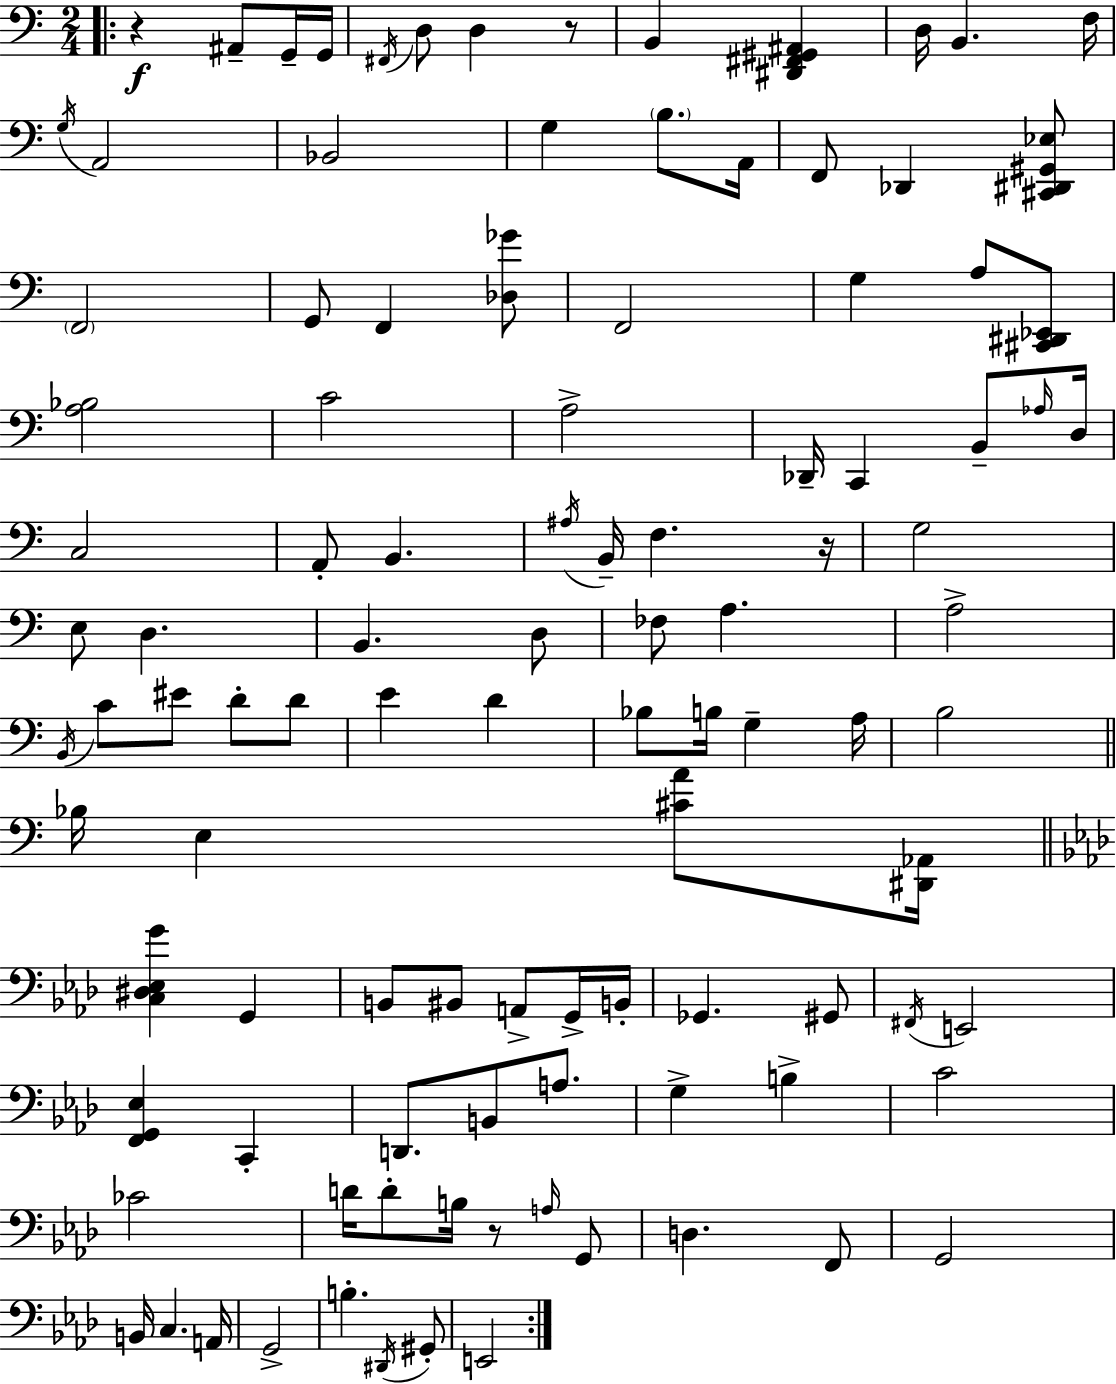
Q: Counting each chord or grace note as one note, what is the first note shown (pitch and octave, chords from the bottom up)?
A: A#2